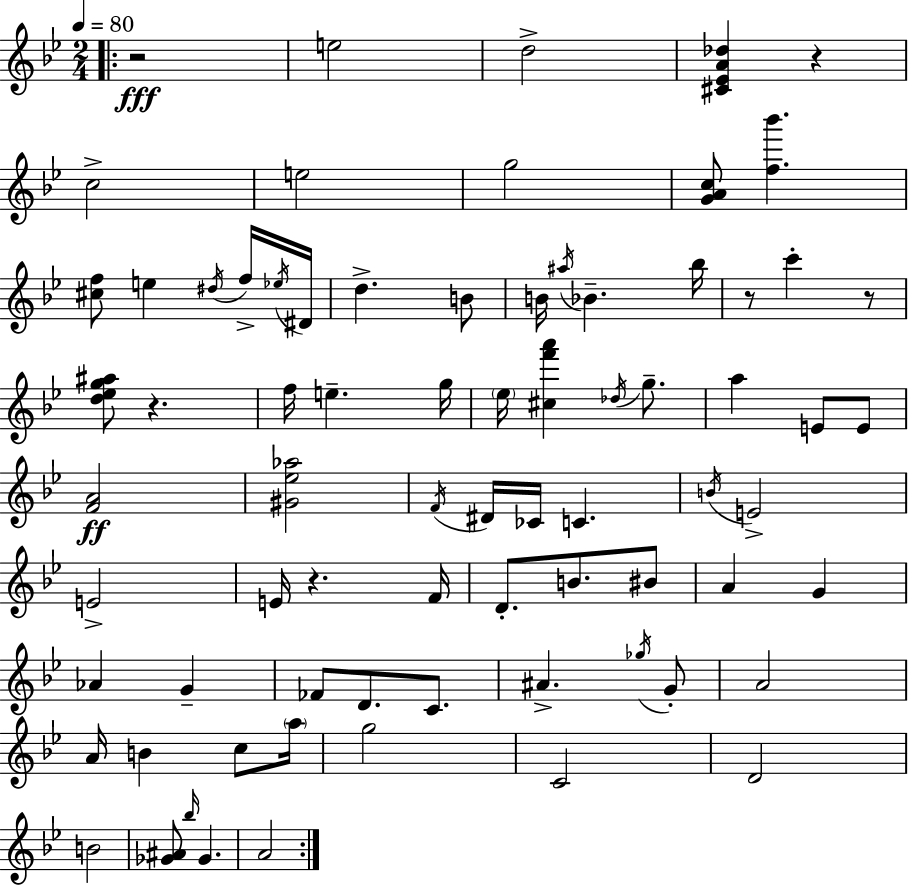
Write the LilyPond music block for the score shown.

{
  \clef treble
  \numericTimeSignature
  \time 2/4
  \key g \minor
  \tempo 4 = 80
  \repeat volta 2 { \bar ".|:" r2\fff | e''2 | d''2-> | <cis' ees' a' des''>4 r4 | \break c''2-> | e''2 | g''2 | <g' a' c''>8 <f'' bes'''>4. | \break <cis'' f''>8 e''4 \acciaccatura { dis''16 } f''16-> \acciaccatura { ees''16 } dis'16 | d''4.-> b'8 | b'16 \acciaccatura { ais''16 } bes'4.-- bes''16 | r8 c'''4-. r8 | \break <d'' ees'' g'' ais''>8 r4. | f''16 e''4.-- g''16 | \parenthesize ees''16 <cis'' f''' a'''>4 \acciaccatura { des''16 } g''8.-- | a''4 e'8 e'8 | \break <f' a'>2\ff | <gis' ees'' aes''>2 | \acciaccatura { f'16 } dis'16 ces'16 c'4. | \acciaccatura { b'16 } e'2-> | \break e'2-> | e'16 r4. f'16 | d'8.-. b'8. bis'8 | a'4 g'4 | \break aes'4 g'4-- | fes'8 d'8. c'8. | ais'4.-> \acciaccatura { ges''16 } g'8-. | a'2 | \break a'16 b'4 c''8 \parenthesize a''16 | g''2 | c'2 | d'2 | \break b'2 | <ges' ais'>8 \grace { bes''16 } ges'4. | a'2 | }
}